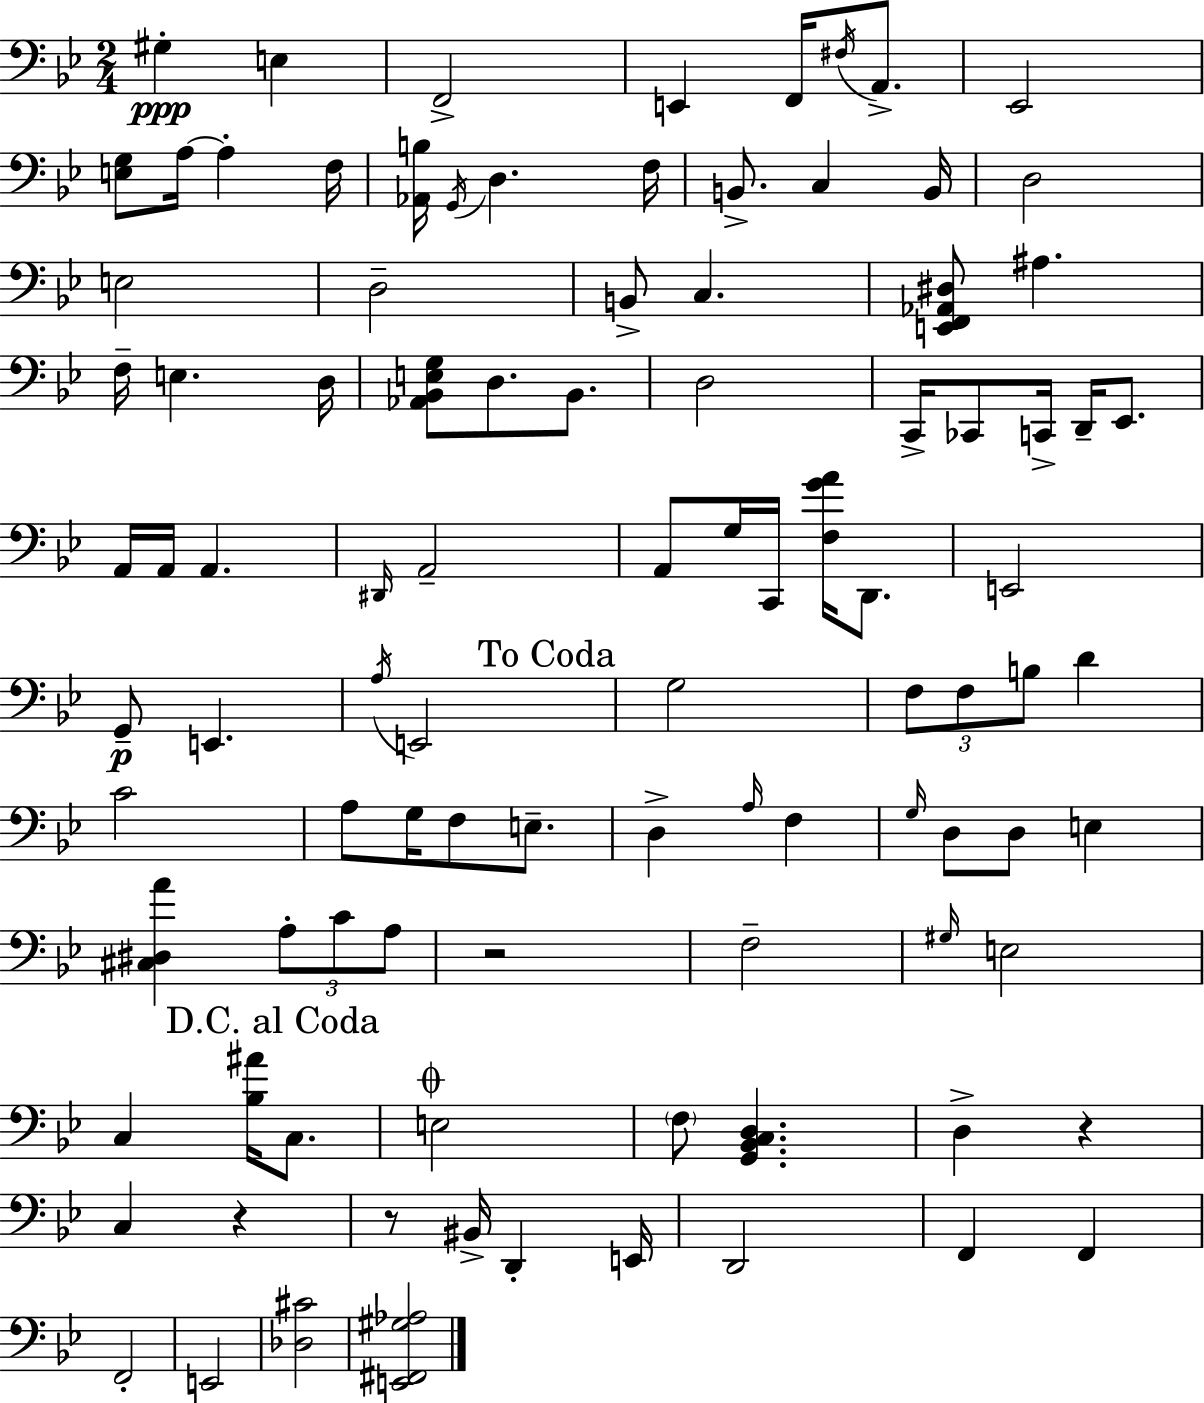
{
  \clef bass
  \numericTimeSignature
  \time 2/4
  \key bes \major
  gis4-.\ppp e4 | f,2-> | e,4 f,16 \acciaccatura { fis16 } a,8.-> | ees,2 | \break <e g>8 a16~ a4-. f16 | <aes, b>16 \acciaccatura { g,16 } d4. f16 | b,8.-> c4 b,16 | d2 | \break e2 | d2-- | b,8-> c4. | <e, f, aes, dis>8 ais4. | \break f16-- e4. d16 | <aes, bes, e g>8 d8. bes,8. | d2 | c,16-> ces,8 c,16-> d,16-- ees,8. | \break a,16 a,16 a,4. | \grace { dis,16 } a,2-- | a,8 g16 c,16 <f g' a'>16 d,8. | e,2 | \break g,8--\p e,4. | \acciaccatura { a16 } e,2 | \once \override Score.RehearsalMark.break-visibility = #begin-of-line-invisible \once \override Score.RehearsalMark.self-alignment-X = #RIGHT \mark "To Coda" g2 | \tuplet 3/2 { f8 f8 b8 } d'4 | \break c'2 | a8 g16 f8 e8.-- | d4-> \grace { a16 } f4 | \grace { g16 } d8 d8 e4 | \break <cis dis a'>4 \tuplet 3/2 { a8-. c'8 a8 } | r2 | f2-- | \grace { gis16 } e2 | \break c4 <bes ais'>16 c8. | \once \override Score.RehearsalMark.break-visibility = #begin-of-line-invisible \once \override Score.RehearsalMark.self-alignment-X = #RIGHT \mark "D.C. al Coda" <>^\markup { \musicglyph "scripts.coda" } e2 | \parenthesize f8 <g, bes, c d>4. | d4-> r4 | \break c4 r4 | r8 bis,16-> d,4-. e,16 | d,2 | f,4 f,4 | \break f,2-. | e,2 | <des cis'>2 | <e, fis, gis aes>2 | \break \bar "|."
}